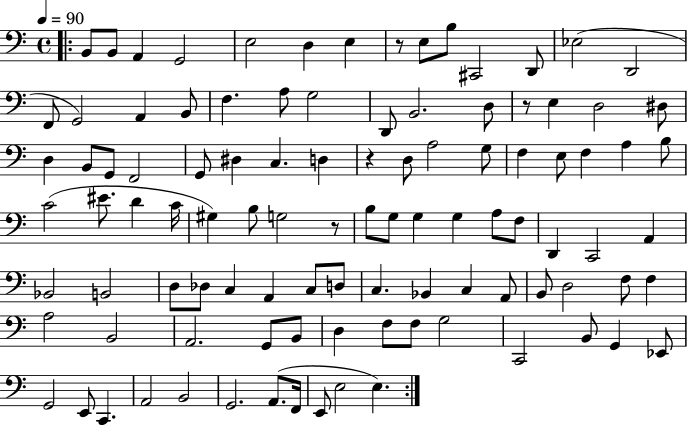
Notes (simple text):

B2/e B2/e A2/q G2/h E3/h D3/q E3/q R/e E3/e B3/e C#2/h D2/e Eb3/h D2/h F2/e G2/h A2/q B2/e F3/q. A3/e G3/h D2/e B2/h. D3/e R/e E3/q D3/h D#3/e D3/q B2/e G2/e F2/h G2/e D#3/q C3/q. D3/q R/q D3/e A3/h G3/e F3/q E3/e F3/q A3/q B3/e C4/h E#4/e. D4/q C4/s G#3/q B3/e G3/h R/e B3/e G3/e G3/q G3/q A3/e F3/e D2/q C2/h A2/q Bb2/h B2/h D3/e Db3/e C3/q A2/q C3/e D3/e C3/q. Bb2/q C3/q A2/e B2/e D3/h F3/e F3/q A3/h B2/h A2/h. G2/e B2/e D3/q F3/e F3/e G3/h C2/h B2/e G2/q Eb2/e G2/h E2/e C2/q. A2/h B2/h G2/h. A2/e. F2/s E2/e E3/h E3/q.